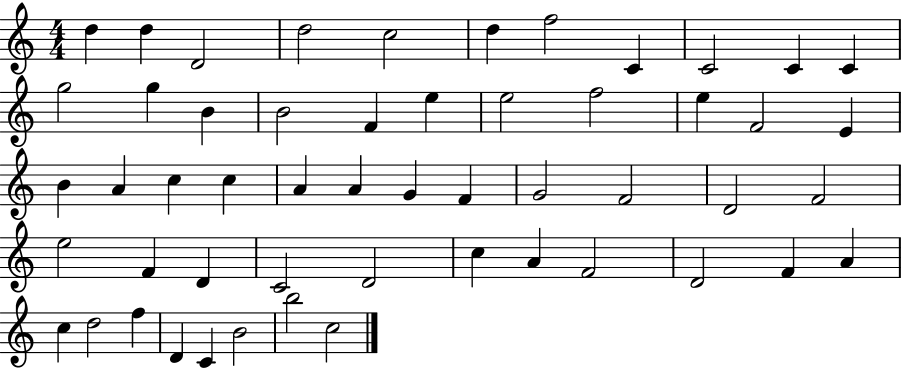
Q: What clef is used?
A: treble